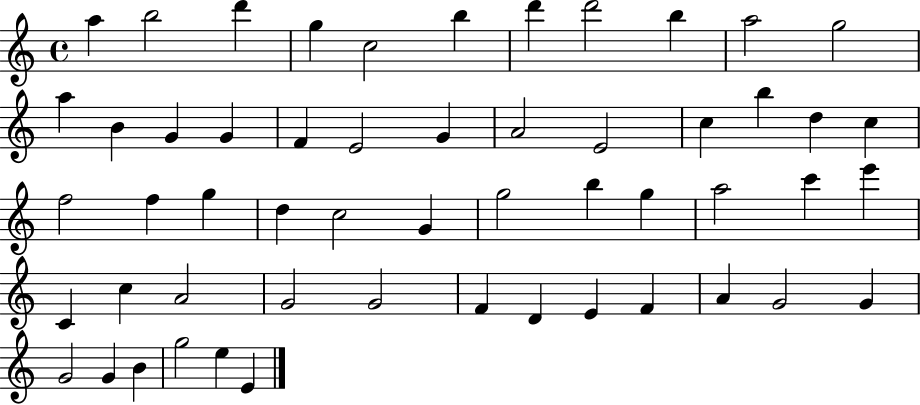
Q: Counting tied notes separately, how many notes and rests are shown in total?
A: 54